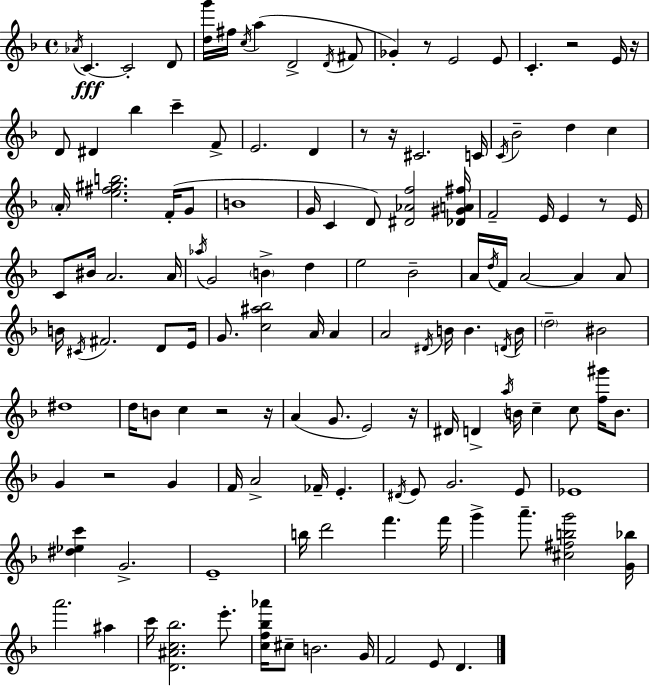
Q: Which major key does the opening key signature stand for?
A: F major